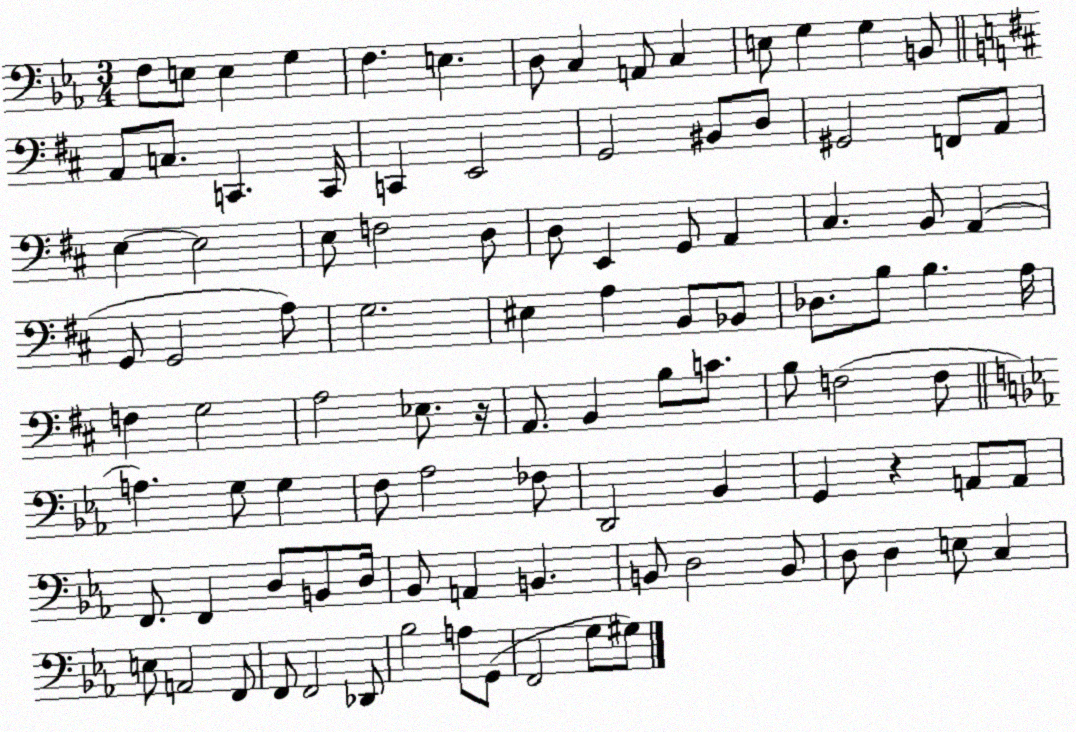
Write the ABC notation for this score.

X:1
T:
M:3/4
L:1/8
K:Eb clef=bass
F, =E, =E,2 G,2 | F,3 =E,3 | D, C,2 =A,, C,2 | =E, G,2 G,2 =B,, ||
K:D clef=bass
A,, =C,3/2 =C,,3 =C,,/2 | =C,,2 E,,4 | G,,4 ^B,, D, | ^G,,4 =F,, A,, |
E,2- E,4 | E, =F,4 D, | D, E,,2 G,, A,,2 | C,3 B,, (A,,2 |
G,, G,,4 A,) | G,6 | ^E,2 A,2 B,, _B,, | _D,3/2 B, B,3 A,/2 |
=F,2 G,4 | A,4 _E,3/2 z/2 | A,,3/2 B,,2 B, =C3/2 | B, (=F,4 =F, ||
K:Eb clef=bass
=A,3) G, G,2 | F, A,4 _F, | D,,4 B,,2 | G,,2 z2 =A,, =A,, |
F,,3/2 F,,2 D, =B,, D,/2 | B,, =A,,2 =B,,3 | =B,, D,4 =B,, | D, D,2 =E, C,2 |
=E, =A,,4 F,, | F,, F,,4 _D,, | B,4 =A, (G,, | F,,4 G, ^G,) |]